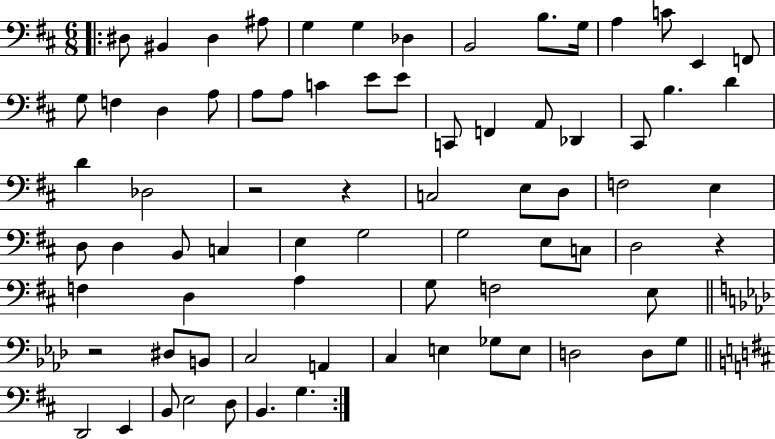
X:1
T:
M:6/8
L:1/8
K:D clef=bass
|: ^D, ^B,,2 ^D,2 ^A, | G,2 G,2 _D,2 | B,,4 B,3/2 G,/2 | A,2 =C E,,2 =F,, |
G, =F,2 D,2 A, | A, A, =C2 E E | =C,, =F,,2 A,, _D,,2 | C,, B,3 D2 |
D2 _D,4 | z4 z2 | =C,4 E, D, | =F,4 E,2 |
D, D,2 B,, =C,2 | E,2 G,4 | G,4 E, =C, | D,4 z2 |
=F,2 D,2 A,2 | G, =F,4 E, ||
K:Fm clef=bass
z4 ^D, =B,, | C,4 =A,,2 | C,2 =E,2 _G, =E, | =D,4 =D, G, ||
K:D clef=bass
D,,4 E,,2 | B,, E,4 D, | B,,3 G,3 :|